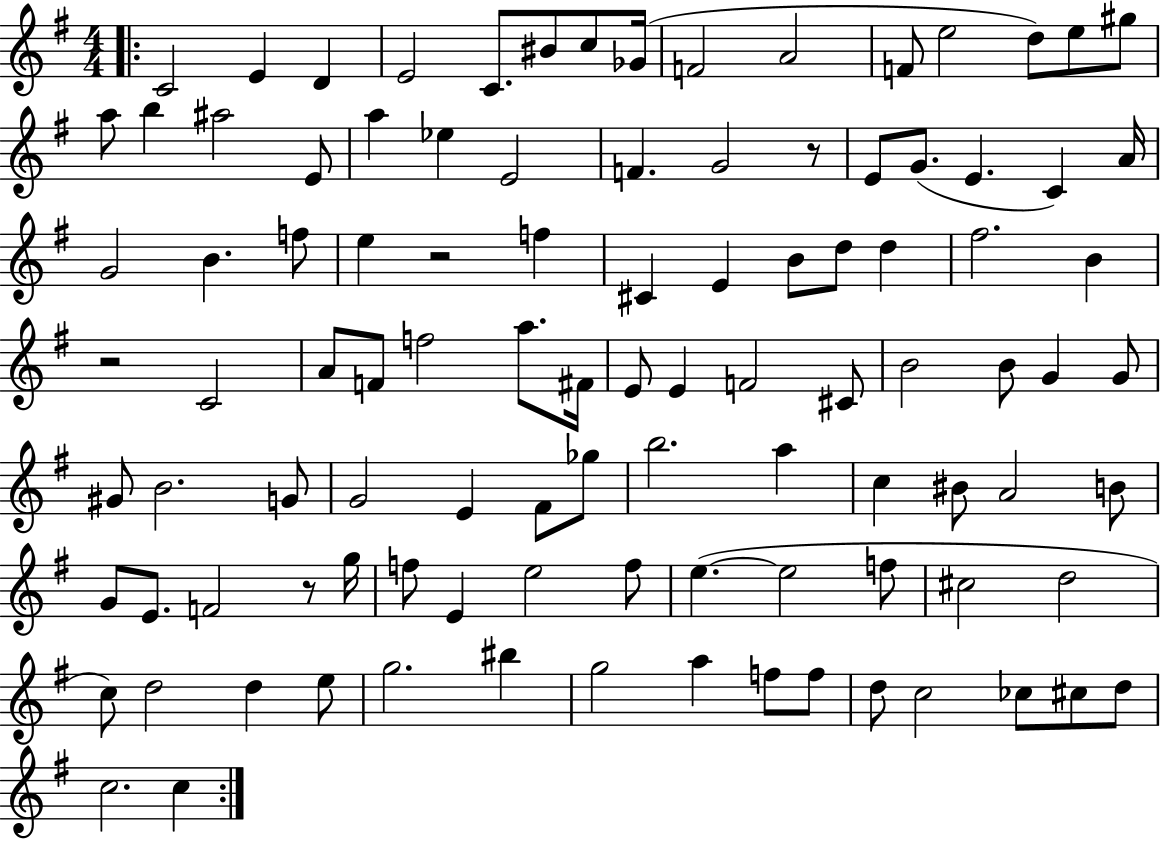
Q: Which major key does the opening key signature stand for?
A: G major